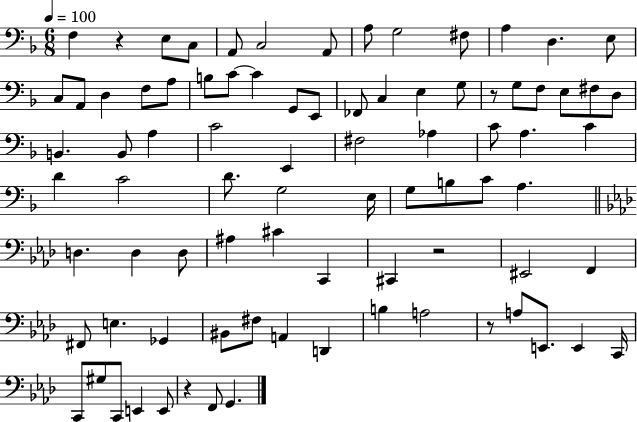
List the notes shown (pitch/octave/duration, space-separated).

F3/q R/q E3/e C3/e A2/e C3/h A2/e A3/e G3/h F#3/e A3/q D3/q. E3/e C3/e A2/e D3/q F3/e A3/e B3/e C4/e C4/q G2/e E2/e Fb2/e C3/q E3/q G3/e R/e G3/e F3/e E3/e F#3/e D3/e B2/q. B2/e A3/q C4/h E2/q F#3/h Ab3/q C4/e A3/q. C4/q D4/q C4/h D4/e. G3/h E3/s G3/e B3/e C4/e A3/q. D3/q. D3/q D3/e A#3/q C#4/q C2/q C#2/q R/h E#2/h F2/q F#2/e E3/q. Gb2/q B#2/e F#3/e A2/q D2/q B3/q A3/h R/e A3/e E2/e. E2/q C2/s C2/e G#3/e C2/e E2/q E2/e R/q F2/e G2/q.